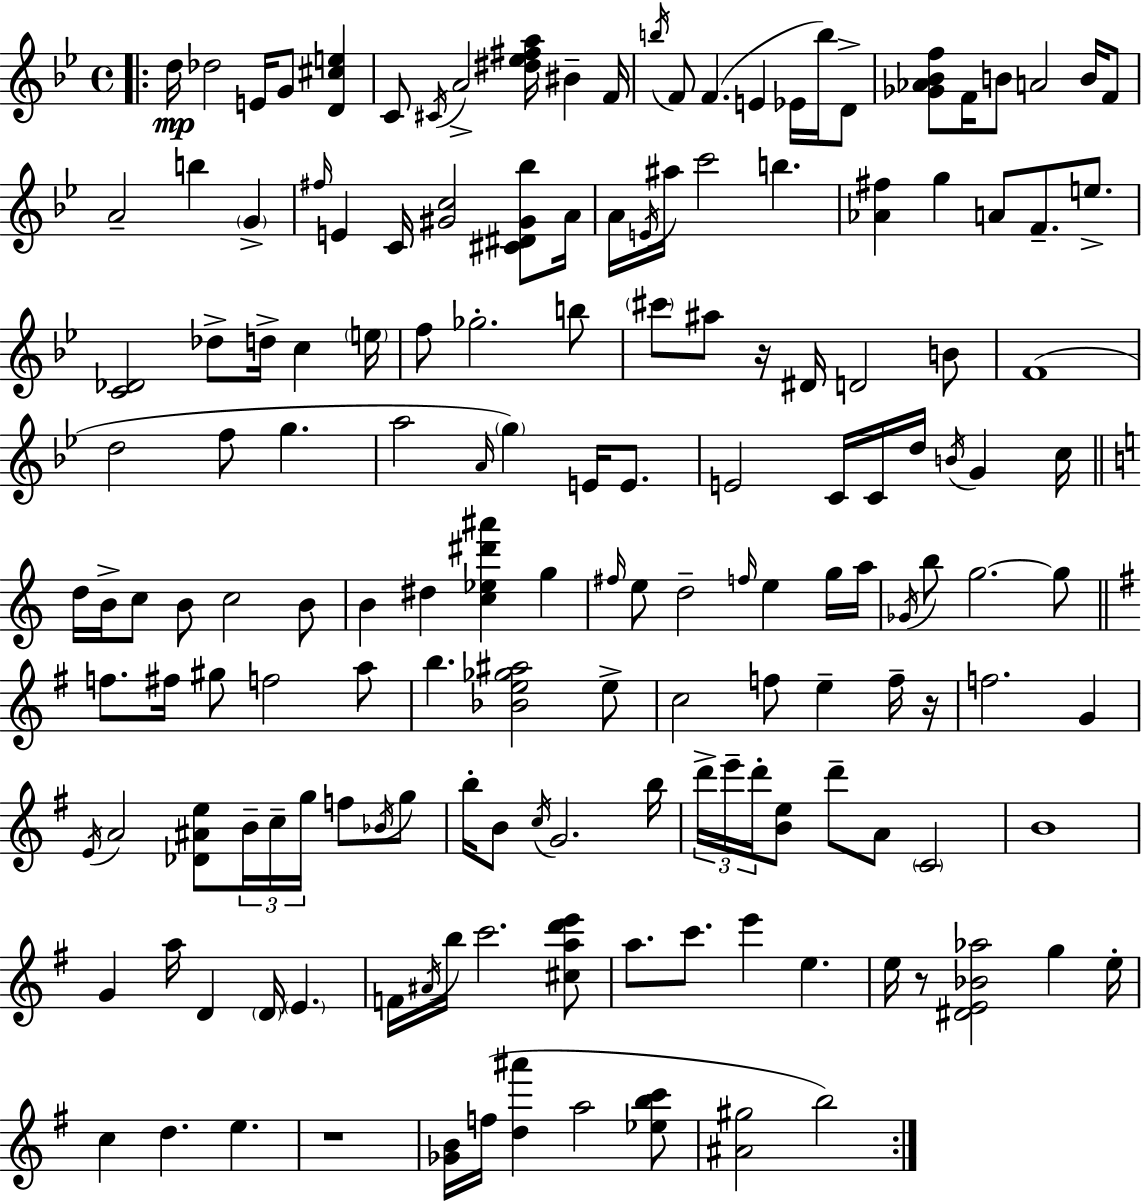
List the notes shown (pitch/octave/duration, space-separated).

D5/s Db5/h E4/s G4/e [D4,C#5,E5]/q C4/e {C#4/s} A4/h [D#5,Eb5,F#5,A5]/s B#4/q F4/s {B5/s} F4/e F4/q. E4/q Eb4/s B5/s D4/e [Gb4,Ab4,Bb4,F5]/e F4/s B4/e A4/h B4/s F4/e A4/h B5/q G4/q {F#5/s} E4/q C4/s [G#4,C5]/h [C#4,D#4,G#4,Bb5]/e A4/s A4/s {E4/s} A#5/s C6/h B5/q. [Ab4,F#5]/q G5/q A4/e F4/e. E5/e. [C4,Db4]/h Db5/e D5/s C5/q E5/s F5/e Gb5/h. B5/e C#6/e A#5/e R/s D#4/s D4/h B4/e F4/w D5/h F5/e G5/q. A5/h {A4/s} G5/q E4/s E4/e. E4/h C4/s C4/s D5/s {B4/s} G4/q C5/s D5/s B4/s C5/e B4/e C5/h B4/e B4/q D#5/q [C5,Eb5,D#6,A#6]/q G5/q {F#5/s} E5/e D5/h {F5/s} E5/q G5/s A5/s {Gb4/s} B5/e G5/h. G5/e F5/e. F#5/s G#5/e F5/h A5/e B5/q. [Bb4,E5,Gb5,A#5]/h E5/e C5/h F5/e E5/q F5/s R/s F5/h. G4/q {E4/s} A4/h [Db4,A#4,E5]/e 3(B4/s C5/s G5/s) F5/e {Bb4/s} G5/e B5/s B4/e {C5/s} G4/h. B5/s 3(D6/s E6/s D6/s) [B4,E5]/e D6/e A4/e C4/h B4/w G4/q A5/s D4/q D4/s E4/q. F4/s {A#4/s} B5/s C6/h. [C#5,A5,D6,E6]/e A5/e. C6/e. E6/q E5/q. E5/s R/e [D#4,E4,Bb4,Ab5]/h G5/q E5/s C5/q D5/q. E5/q. R/w [Gb4,B4]/s F5/s [D5,A#6]/q A5/h [Eb5,B5,C6]/e [A#4,G#5]/h B5/h